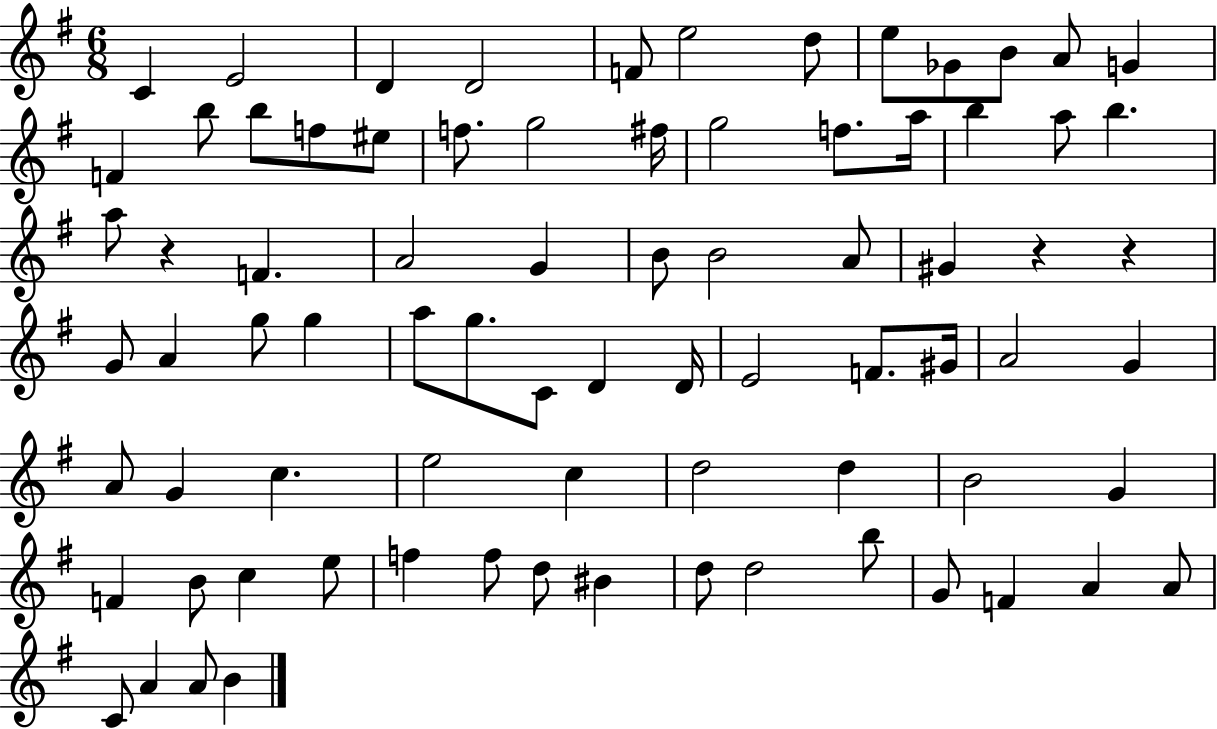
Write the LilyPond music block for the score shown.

{
  \clef treble
  \numericTimeSignature
  \time 6/8
  \key g \major
  c'4 e'2 | d'4 d'2 | f'8 e''2 d''8 | e''8 ges'8 b'8 a'8 g'4 | \break f'4 b''8 b''8 f''8 eis''8 | f''8. g''2 fis''16 | g''2 f''8. a''16 | b''4 a''8 b''4. | \break a''8 r4 f'4. | a'2 g'4 | b'8 b'2 a'8 | gis'4 r4 r4 | \break g'8 a'4 g''8 g''4 | a''8 g''8. c'8 d'4 d'16 | e'2 f'8. gis'16 | a'2 g'4 | \break a'8 g'4 c''4. | e''2 c''4 | d''2 d''4 | b'2 g'4 | \break f'4 b'8 c''4 e''8 | f''4 f''8 d''8 bis'4 | d''8 d''2 b''8 | g'8 f'4 a'4 a'8 | \break c'8 a'4 a'8 b'4 | \bar "|."
}